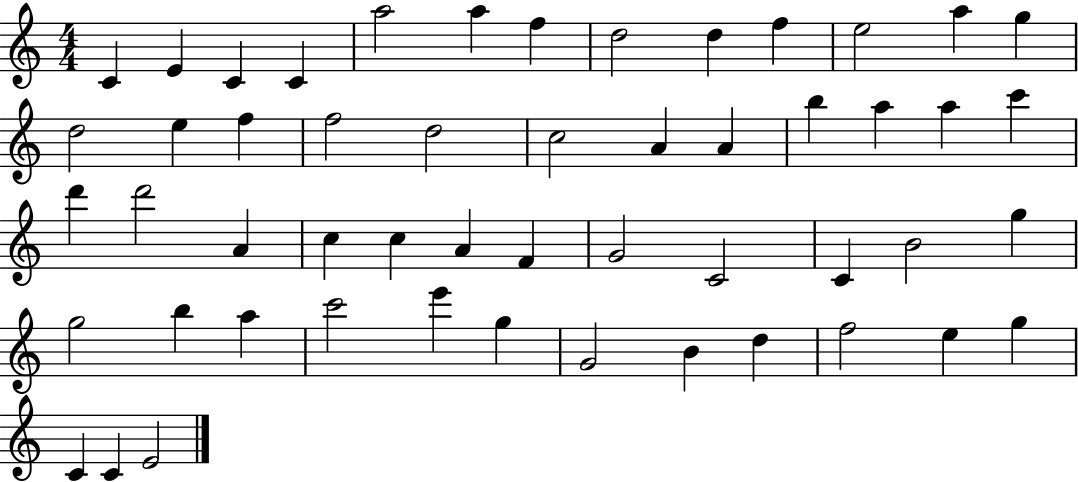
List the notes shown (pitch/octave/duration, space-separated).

C4/q E4/q C4/q C4/q A5/h A5/q F5/q D5/h D5/q F5/q E5/h A5/q G5/q D5/h E5/q F5/q F5/h D5/h C5/h A4/q A4/q B5/q A5/q A5/q C6/q D6/q D6/h A4/q C5/q C5/q A4/q F4/q G4/h C4/h C4/q B4/h G5/q G5/h B5/q A5/q C6/h E6/q G5/q G4/h B4/q D5/q F5/h E5/q G5/q C4/q C4/q E4/h